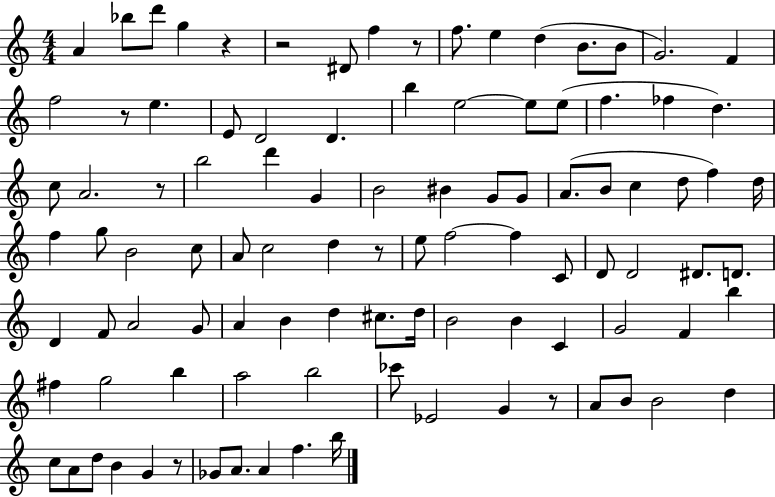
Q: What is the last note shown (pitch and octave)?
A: B5